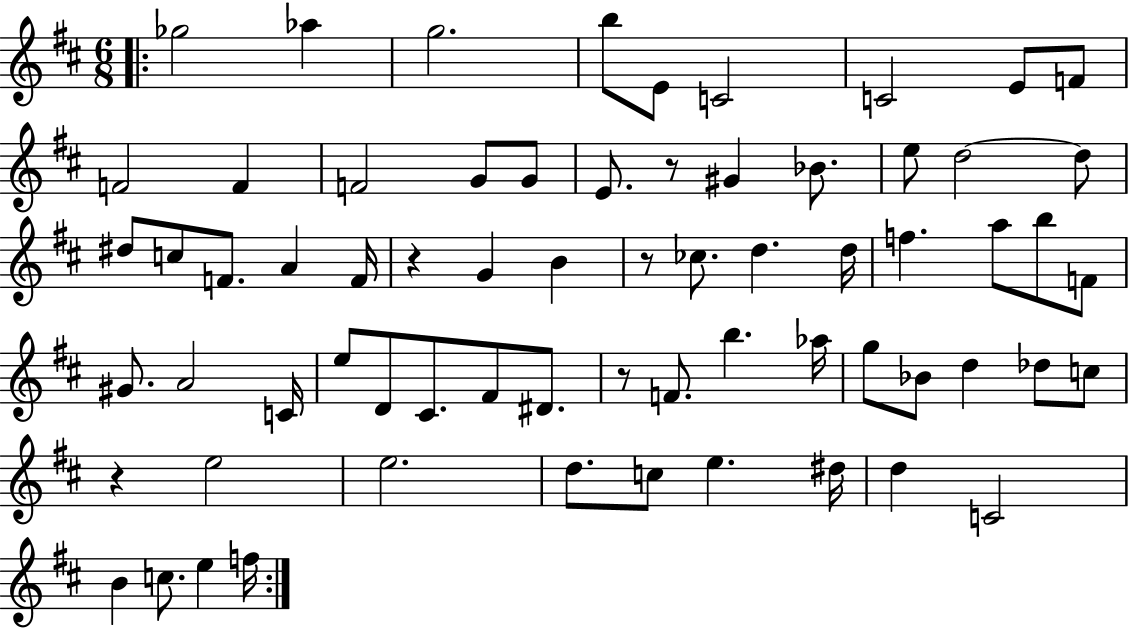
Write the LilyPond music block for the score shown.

{
  \clef treble
  \numericTimeSignature
  \time 6/8
  \key d \major
  \repeat volta 2 { \bar ".|:" ges''2 aes''4 | g''2. | b''8 e'8 c'2 | c'2 e'8 f'8 | \break f'2 f'4 | f'2 g'8 g'8 | e'8. r8 gis'4 bes'8. | e''8 d''2~ d''8 | \break dis''8 c''8 f'8. a'4 f'16 | r4 g'4 b'4 | r8 ces''8. d''4. d''16 | f''4. a''8 b''8 f'8 | \break gis'8. a'2 c'16 | e''8 d'8 cis'8. fis'8 dis'8. | r8 f'8. b''4. aes''16 | g''8 bes'8 d''4 des''8 c''8 | \break r4 e''2 | e''2. | d''8. c''8 e''4. dis''16 | d''4 c'2 | \break b'4 c''8. e''4 f''16 | }
}